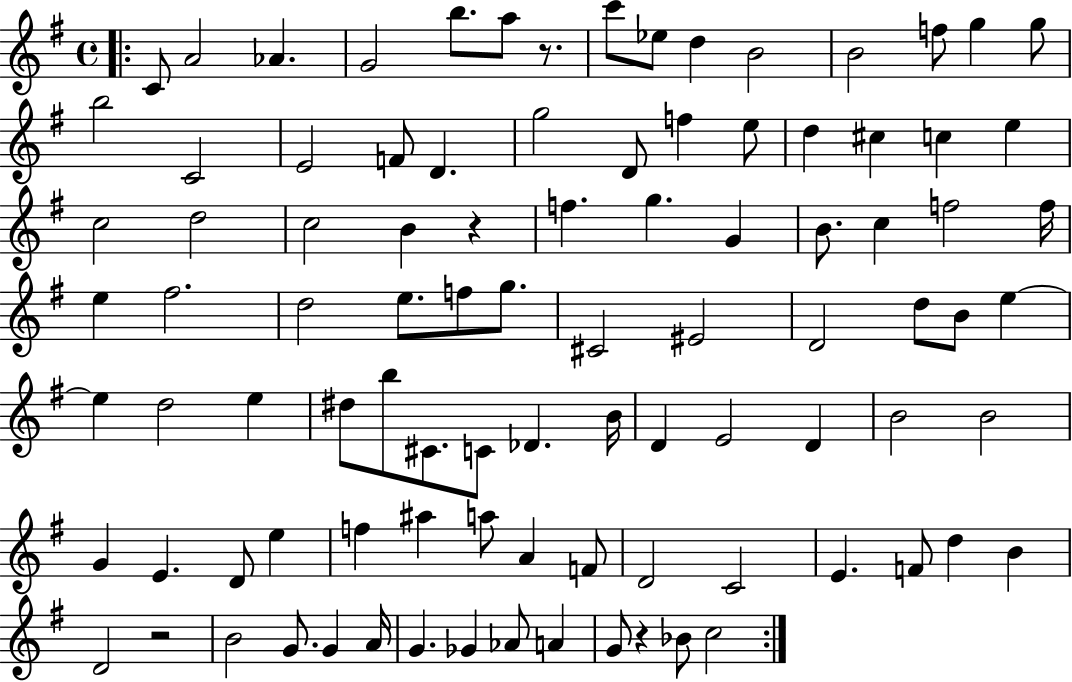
C4/e A4/h Ab4/q. G4/h B5/e. A5/e R/e. C6/e Eb5/e D5/q B4/h B4/h F5/e G5/q G5/e B5/h C4/h E4/h F4/e D4/q. G5/h D4/e F5/q E5/e D5/q C#5/q C5/q E5/q C5/h D5/h C5/h B4/q R/q F5/q. G5/q. G4/q B4/e. C5/q F5/h F5/s E5/q F#5/h. D5/h E5/e. F5/e G5/e. C#4/h E#4/h D4/h D5/e B4/e E5/q E5/q D5/h E5/q D#5/e B5/e C#4/e. C4/e Db4/q. B4/s D4/q E4/h D4/q B4/h B4/h G4/q E4/q. D4/e E5/q F5/q A#5/q A5/e A4/q F4/e D4/h C4/h E4/q. F4/e D5/q B4/q D4/h R/h B4/h G4/e. G4/q A4/s G4/q. Gb4/q Ab4/e A4/q G4/e R/q Bb4/e C5/h